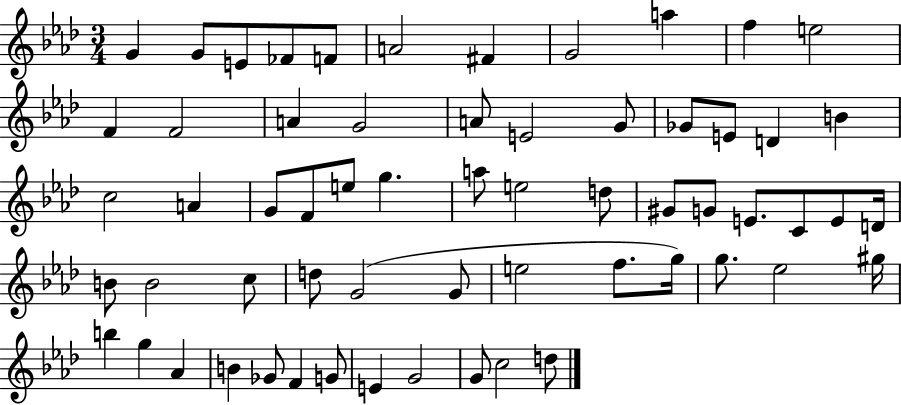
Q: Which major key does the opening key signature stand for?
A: Ab major